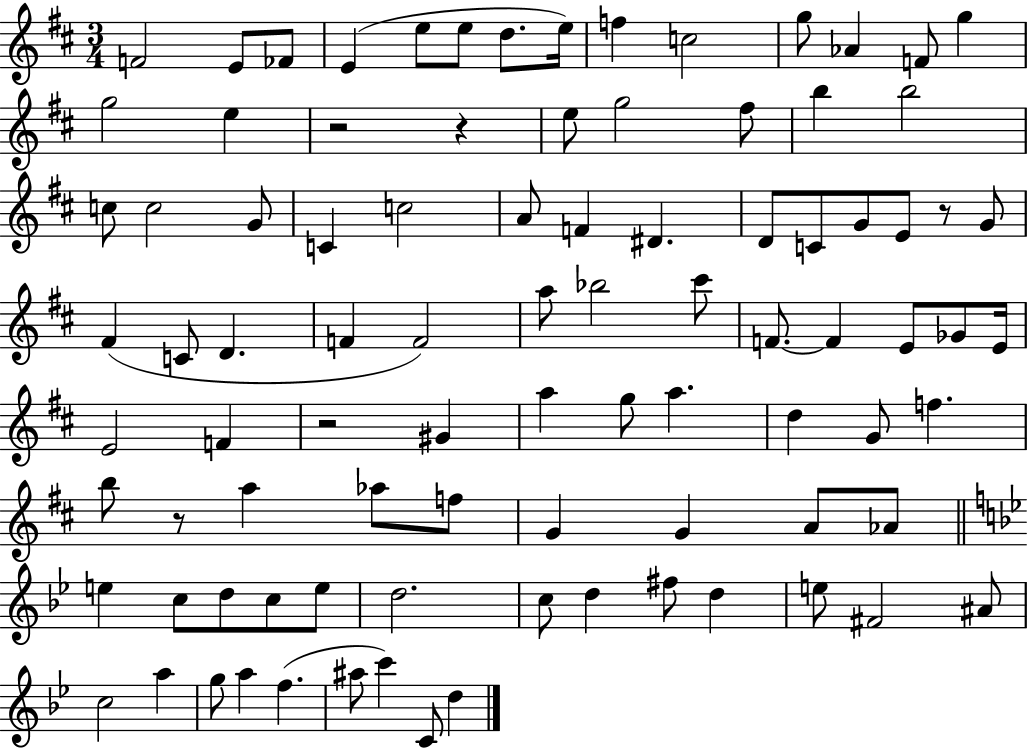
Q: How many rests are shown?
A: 5